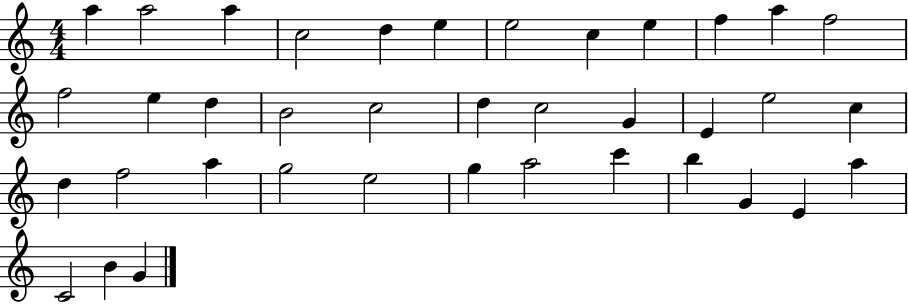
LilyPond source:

{
  \clef treble
  \numericTimeSignature
  \time 4/4
  \key c \major
  a''4 a''2 a''4 | c''2 d''4 e''4 | e''2 c''4 e''4 | f''4 a''4 f''2 | \break f''2 e''4 d''4 | b'2 c''2 | d''4 c''2 g'4 | e'4 e''2 c''4 | \break d''4 f''2 a''4 | g''2 e''2 | g''4 a''2 c'''4 | b''4 g'4 e'4 a''4 | \break c'2 b'4 g'4 | \bar "|."
}